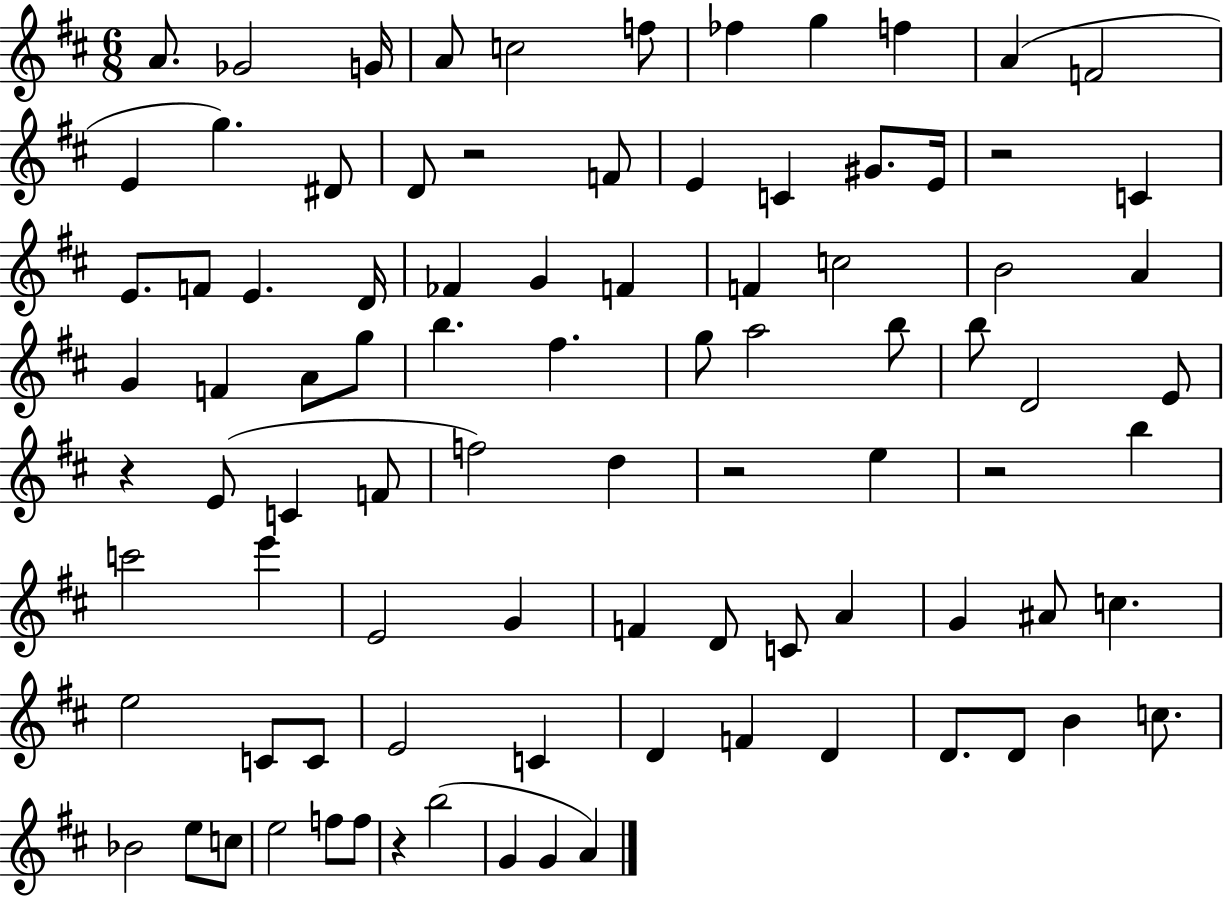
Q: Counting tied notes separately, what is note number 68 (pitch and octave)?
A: D4